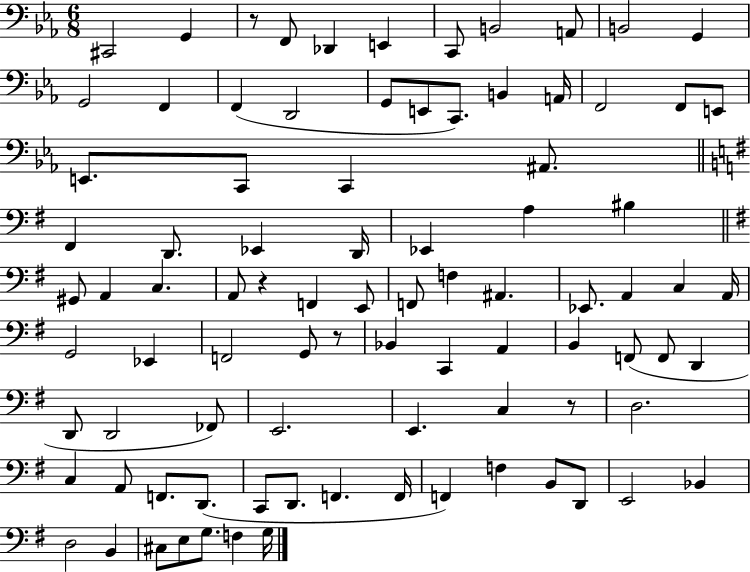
C#2/h G2/q R/e F2/e Db2/q E2/q C2/e B2/h A2/e B2/h G2/q G2/h F2/q F2/q D2/h G2/e E2/e C2/e. B2/q A2/s F2/h F2/e E2/e E2/e. C2/e C2/q A#2/e. F#2/q D2/e. Eb2/q D2/s Eb2/q A3/q B#3/q G#2/e A2/q C3/q. A2/e R/q F2/q E2/e F2/e F3/q A#2/q. Eb2/e. A2/q C3/q A2/s G2/h Eb2/q F2/h G2/e R/e Bb2/q C2/q A2/q B2/q F2/e F2/e D2/q D2/e D2/h Fb2/e E2/h. E2/q. C3/q R/e D3/h. C3/q A2/e F2/e. D2/e. C2/e D2/e. F2/q. F2/s F2/q F3/q B2/e D2/e E2/h Bb2/q D3/h B2/q C#3/e E3/e G3/e. F3/q G3/s